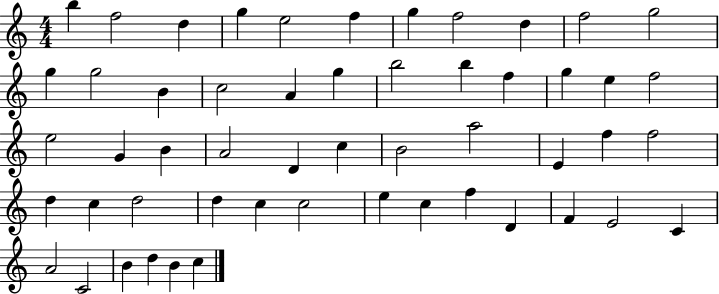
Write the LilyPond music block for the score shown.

{
  \clef treble
  \numericTimeSignature
  \time 4/4
  \key c \major
  b''4 f''2 d''4 | g''4 e''2 f''4 | g''4 f''2 d''4 | f''2 g''2 | \break g''4 g''2 b'4 | c''2 a'4 g''4 | b''2 b''4 f''4 | g''4 e''4 f''2 | \break e''2 g'4 b'4 | a'2 d'4 c''4 | b'2 a''2 | e'4 f''4 f''2 | \break d''4 c''4 d''2 | d''4 c''4 c''2 | e''4 c''4 f''4 d'4 | f'4 e'2 c'4 | \break a'2 c'2 | b'4 d''4 b'4 c''4 | \bar "|."
}